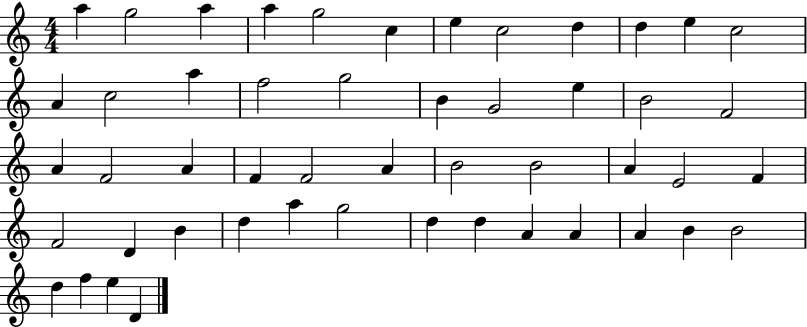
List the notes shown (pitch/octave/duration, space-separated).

A5/q G5/h A5/q A5/q G5/h C5/q E5/q C5/h D5/q D5/q E5/q C5/h A4/q C5/h A5/q F5/h G5/h B4/q G4/h E5/q B4/h F4/h A4/q F4/h A4/q F4/q F4/h A4/q B4/h B4/h A4/q E4/h F4/q F4/h D4/q B4/q D5/q A5/q G5/h D5/q D5/q A4/q A4/q A4/q B4/q B4/h D5/q F5/q E5/q D4/q